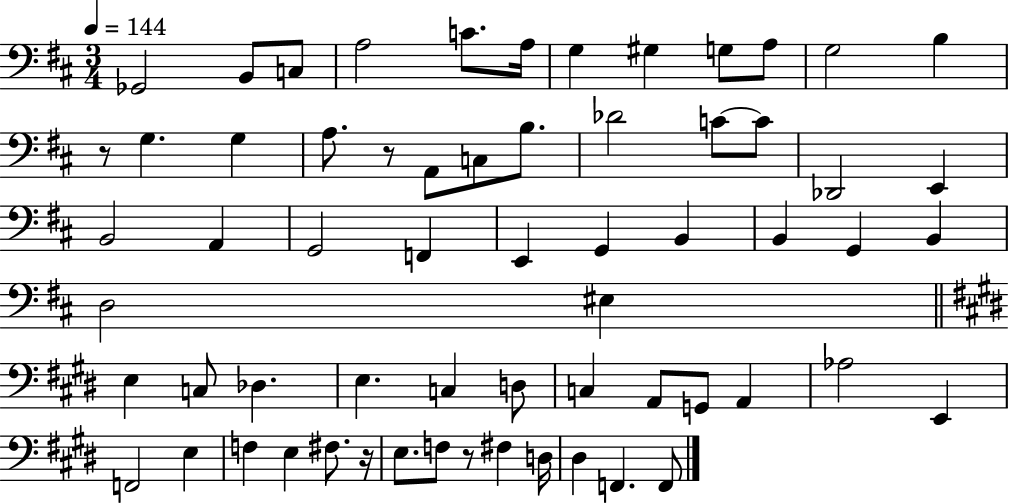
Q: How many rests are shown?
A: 4